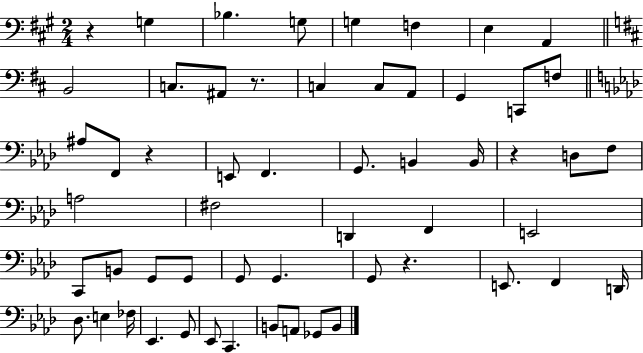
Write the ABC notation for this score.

X:1
T:
M:2/4
L:1/8
K:A clef=bass
z2 =G,2 | _B,3 =G, | =G,2 =F,2 | E,2 A,,2 ||
K:Bm clef=bass
B,,4 | =C,3/2 ^A,, z3/2 | =C,2 =C, A,, | G,,2 =C,, =F, ||
K:Ab clef=bass
^A, F,, z2 | =E,, F,,3 | G,,3/2 =B,,2 =B,,/2 | z2 =D, F, |
=A,4 | ^F,4 | =D,,2 F,,2 | =E,,4 |
C,, =B,, G,, G,, | G,, G,,3 | G,, z3 | =E,,3/2 F,,2 =D,,/2 |
D,3/2 =E,2 _F,/2 | E,,3 G,, | E,, C,,3 | =B,, =A,, _G,, =B,, |]